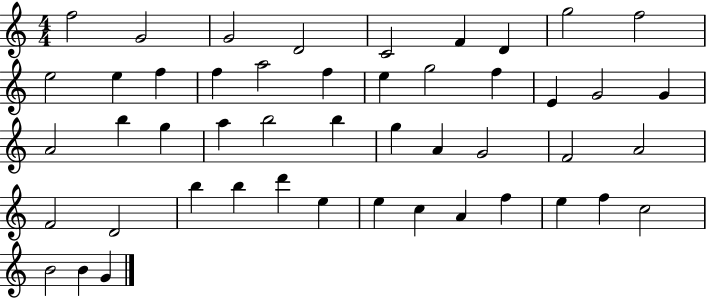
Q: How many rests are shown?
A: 0